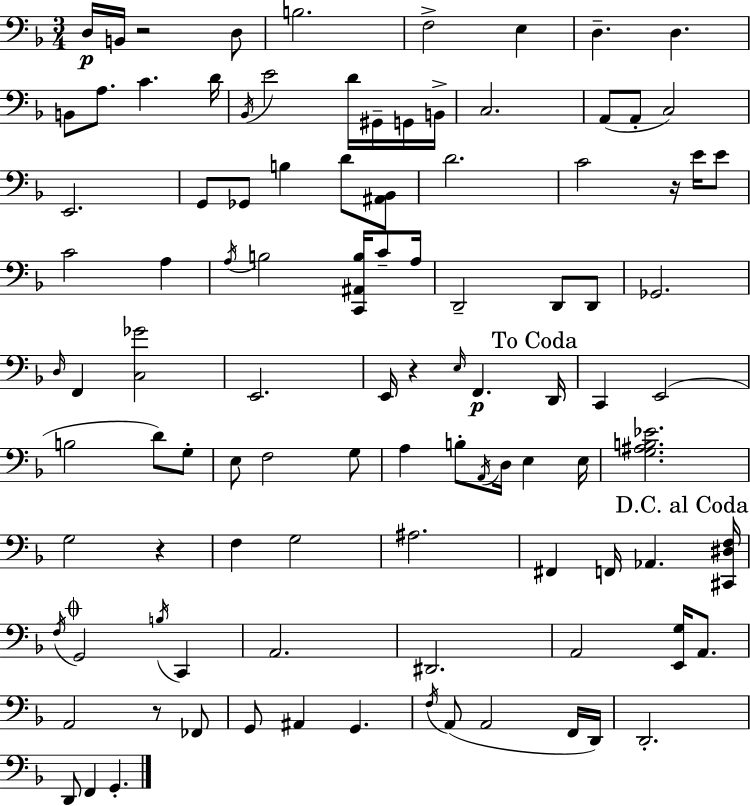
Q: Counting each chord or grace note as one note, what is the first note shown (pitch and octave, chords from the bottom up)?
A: D3